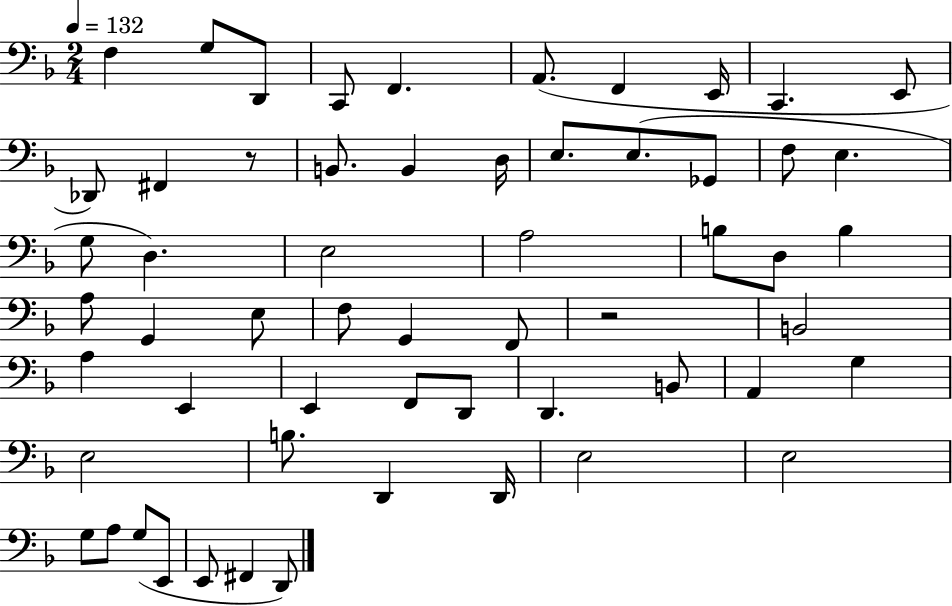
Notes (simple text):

F3/q G3/e D2/e C2/e F2/q. A2/e. F2/q E2/s C2/q. E2/e Db2/e F#2/q R/e B2/e. B2/q D3/s E3/e. E3/e. Gb2/e F3/e E3/q. G3/e D3/q. E3/h A3/h B3/e D3/e B3/q A3/e G2/q E3/e F3/e G2/q F2/e R/h B2/h A3/q E2/q E2/q F2/e D2/e D2/q. B2/e A2/q G3/q E3/h B3/e. D2/q D2/s E3/h E3/h G3/e A3/e G3/e E2/e E2/e F#2/q D2/e